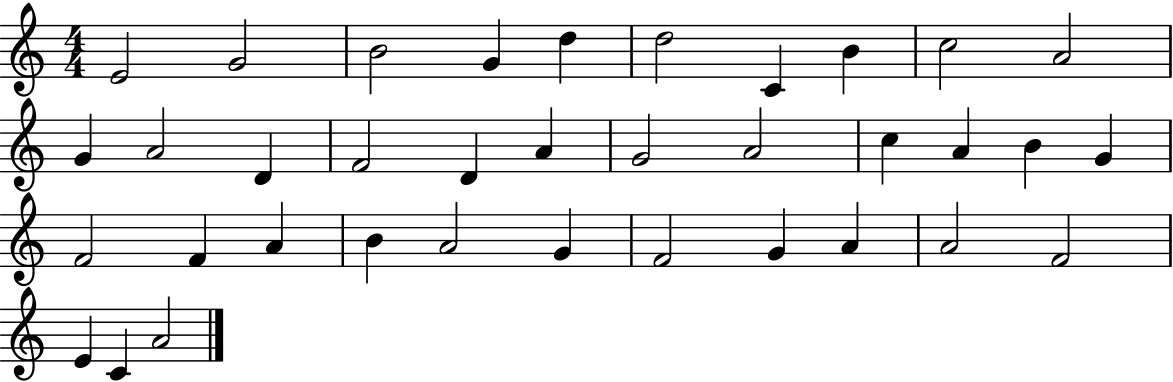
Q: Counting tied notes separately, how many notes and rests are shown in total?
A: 36